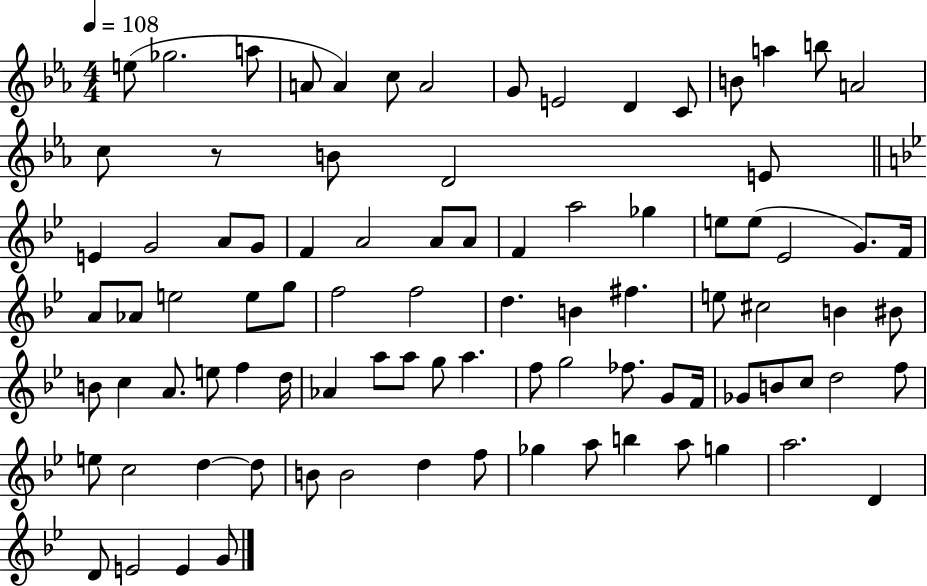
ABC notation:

X:1
T:
M:4/4
L:1/8
Q:1/4=108
K:Eb
(=e _g6 =a | =A =A2) c =A4 | G =E4 D2 C | =B =a2 =b =A4 |
c z =B D4 =E ||
K:Gm
=E2 G4 A G | F2 A4 A A | F2 a4 _g2 | =e (=e _E4 G3/2) F/2 |
A _A =e4 =e g | f4 f4 | d3 =B2 ^f3 | =e ^c4 =B2 ^B |
=B c2 A3/2 =e f2 d/2 | _A2 =a =a g =a3 | f g4 _f3/2 G =F/2 | _G =B c d4 f |
=e c4 d2- d | =B =B4 d2 f | _g2 a =b2 a =g2 | a6 D2 |
D =E4 =E2 G |]